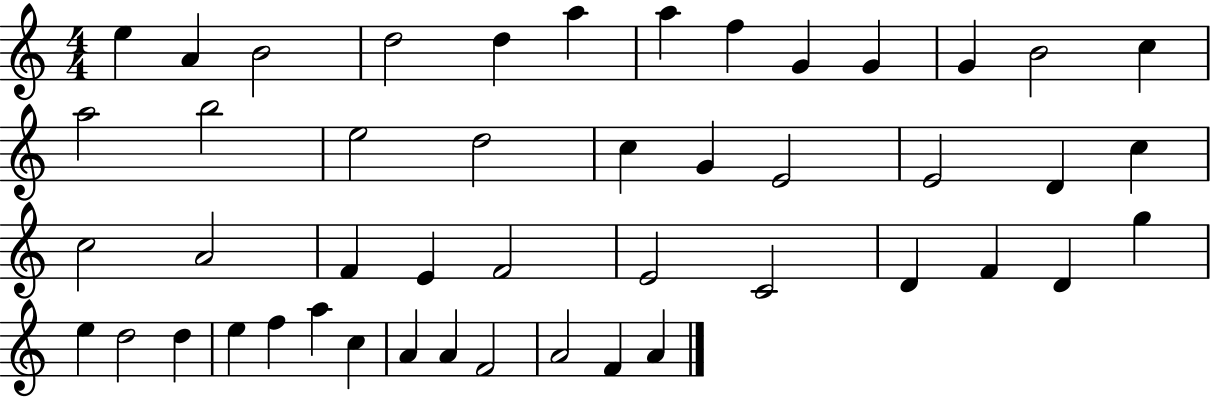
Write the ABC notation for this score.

X:1
T:
M:4/4
L:1/8
K:C
e2 A2 B4 | d4 d2 a2 | a2 f2 G2 G2 | G2 B4 c2 |
a4 b4 | e4 d4 | c2 G2 E4 | E4 D2 c2 |
c4 A4 | F2 E2 F4 | E4 C4 | D2 F2 D2 g2 |
e2 d4 d2 | e2 f2 a2 c2 | A2 A2 F4 | A4 F2 A2 |]